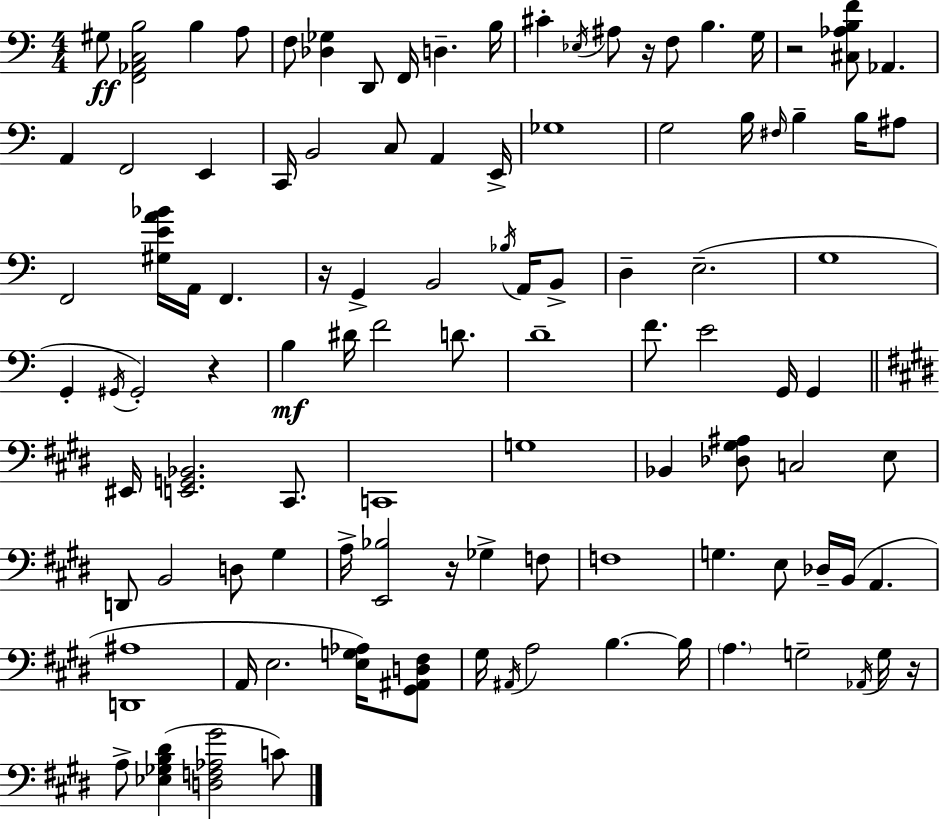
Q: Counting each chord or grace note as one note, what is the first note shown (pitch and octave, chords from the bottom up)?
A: G#3